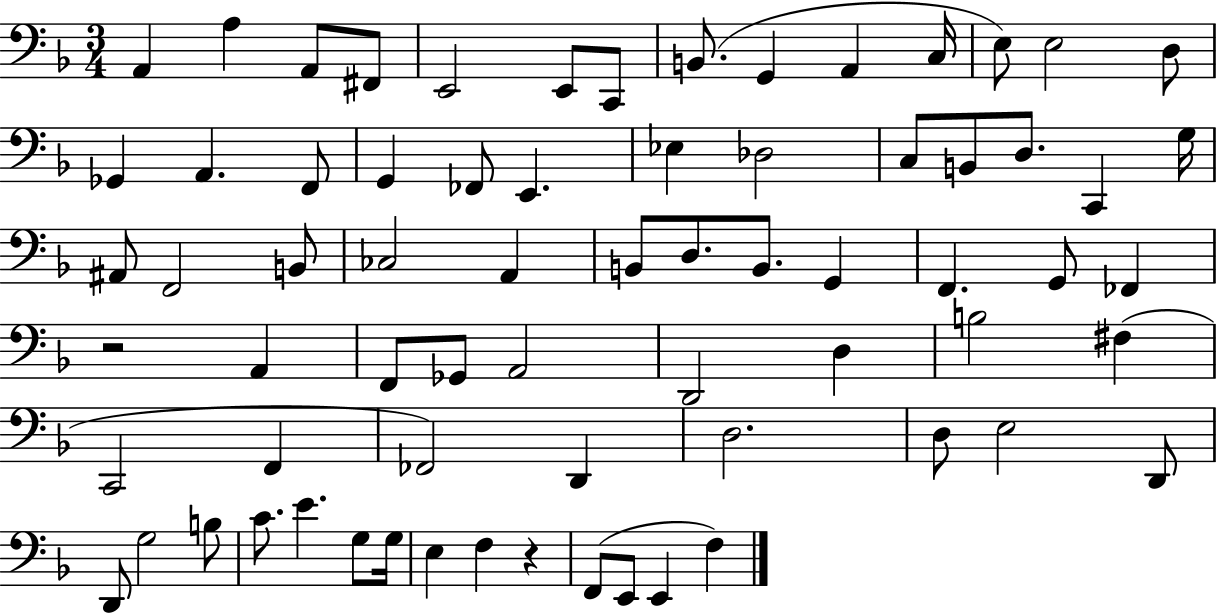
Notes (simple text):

A2/q A3/q A2/e F#2/e E2/h E2/e C2/e B2/e. G2/q A2/q C3/s E3/e E3/h D3/e Gb2/q A2/q. F2/e G2/q Fb2/e E2/q. Eb3/q Db3/h C3/e B2/e D3/e. C2/q G3/s A#2/e F2/h B2/e Cb3/h A2/q B2/e D3/e. B2/e. G2/q F2/q. G2/e Fb2/q R/h A2/q F2/e Gb2/e A2/h D2/h D3/q B3/h F#3/q C2/h F2/q Fb2/h D2/q D3/h. D3/e E3/h D2/e D2/e G3/h B3/e C4/e. E4/q. G3/e G3/s E3/q F3/q R/q F2/e E2/e E2/q F3/q